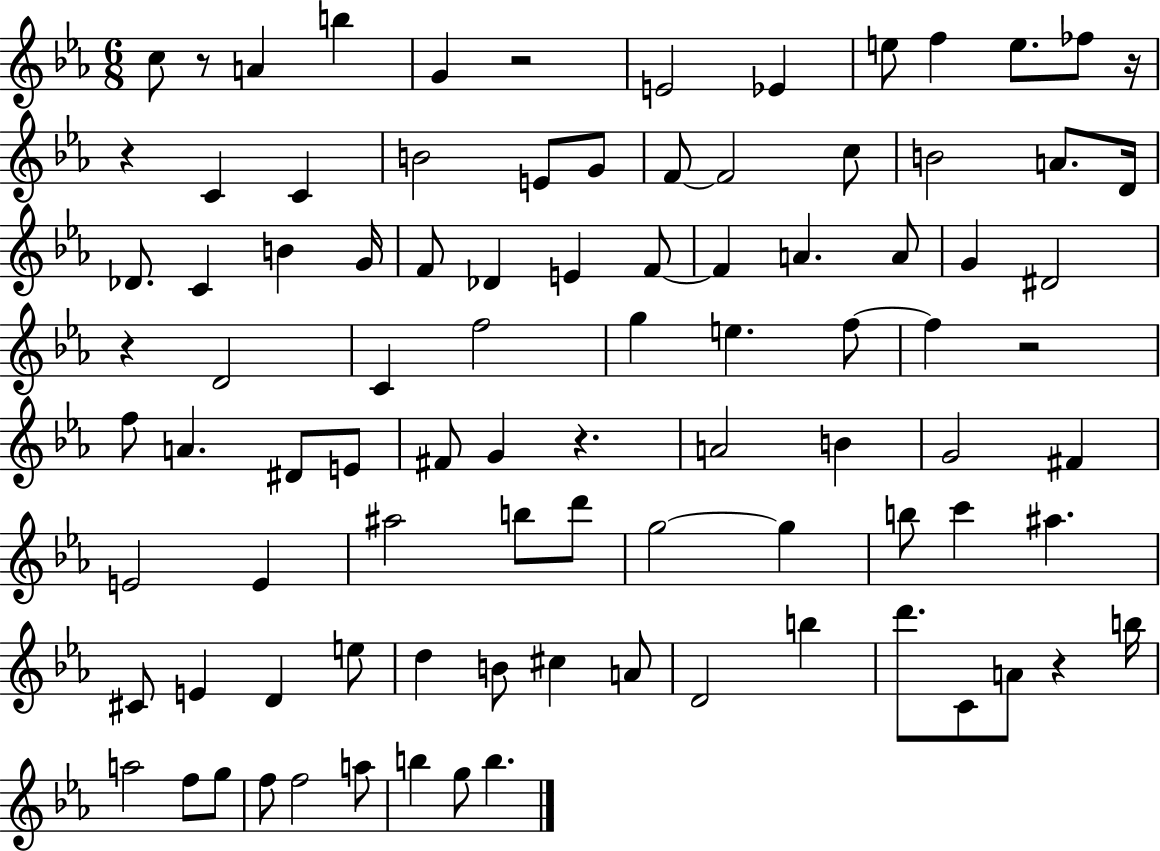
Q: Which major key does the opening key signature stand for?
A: Eb major